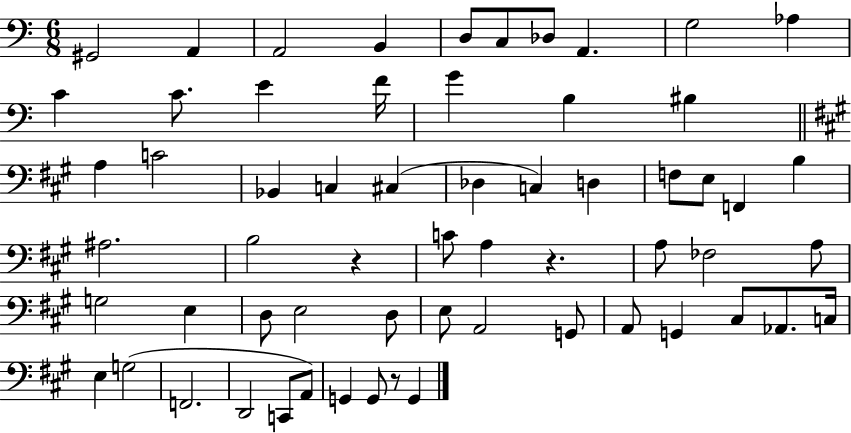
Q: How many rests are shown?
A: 3